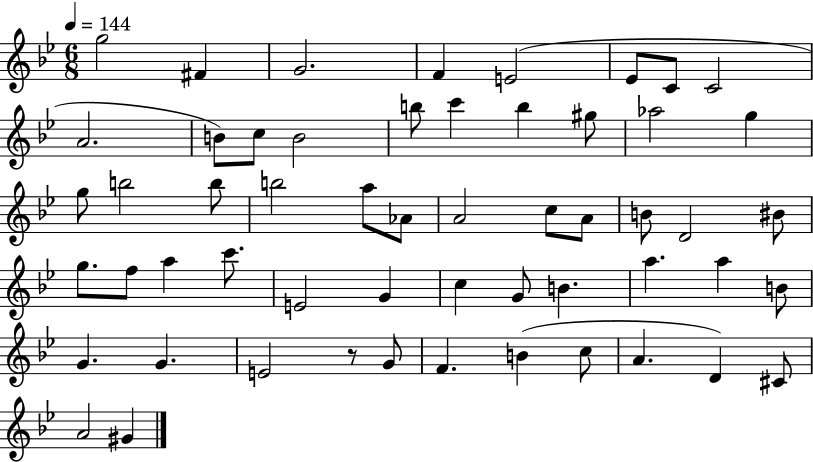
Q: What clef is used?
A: treble